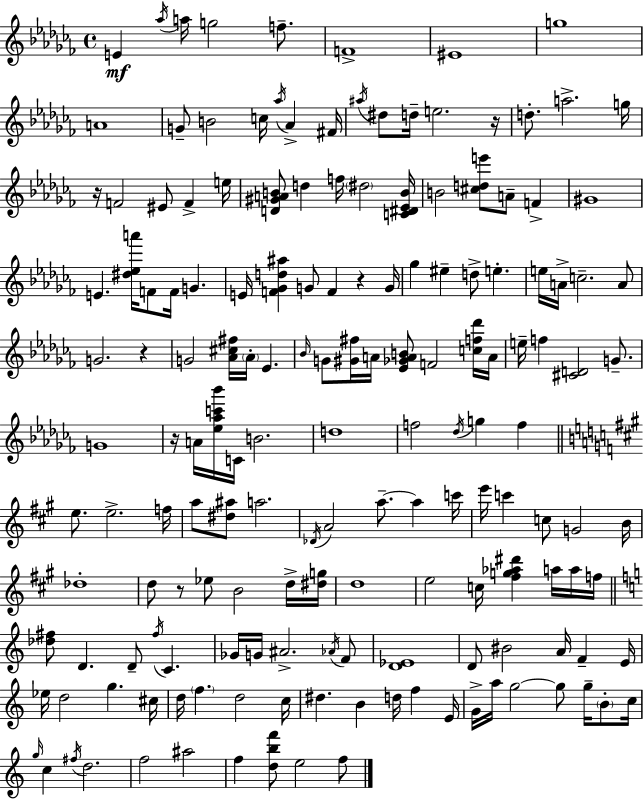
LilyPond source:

{
  \clef treble
  \time 4/4
  \defaultTimeSignature
  \key aes \minor
  e'4\mf \acciaccatura { aes''16 } a''16 g''2 f''8.-- | f'1-> | eis'1 | g''1 | \break a'1 | g'8-- b'2 c''16 \acciaccatura { aes''16 } aes'4-> fis'16 | \acciaccatura { ais''16 } dis''8 d''16-- e''2. r16 | d''8.-. a''2.-> g''16 | \break r16 f'2 eis'8 f'4-> e''16 | <d' gis' a' b'>8 d''4 f''16 \parenthesize dis''2 <c' dis' ees' b'>16 | b'2 <cis'' d'' e'''>8 a'8-- f'4-> | gis'1 | \break e'4. <dis'' ees'' a'''>16 f'8 f'16 g'4. | e'16 <f' ges' d'' ais''>4 g'8 f'4 r4 g'16 | ges''4 eis''4-- d''8-> e''4.-. | e''16 a'16-> c''2.-- a'8 | \break g'2. r4 | g'2 <aes' cis'' fis''>16 \parenthesize aes'16-. ees'4. | \grace { bes'16 } g'8 <gis' fis''>16 a'16 <ees' ges' a' b'>8 f'2 <c'' f'' des'''>16 a'16 | e''16-- f''4 <cis' d'>2 g'8.-- | \break g'1 | r16 a'16 <ees'' aes'' c''' bes'''>16 c'16 b'2. | d''1 | f''2 \acciaccatura { des''16 } g''4 f''4 | \break \bar "||" \break \key a \major e''8. e''2.-> f''16 | a''8 <dis'' ais''>8 a''2. | \acciaccatura { des'16 } a'2 a''8.--~ a''4 c'''16 | e'''16 c'''4 c''8 g'2 b'16 | \break des''1-. | d''8 r8 ees''8 b'2 d''16-> <dis'' g''>16 | d''1 | e''2 c''16 <fis'' g'' aes'' dis'''>4 a''16 a''16 f''16 | \break \bar "||" \break \key a \minor <des'' fis''>8 d'4. d'8-- \acciaccatura { fis''16 } c'4. | ges'16 g'16 ais'2.-> \acciaccatura { aes'16 } f'8 | <d' ees'>1 | d'8 bis'2 a'16 f'4-- e'16 | \break ees''16 d''2 g''4. cis''16 | d''16 \parenthesize f''4. d''2 c''16 | dis''4. b'4 d''16 f''4 e'16 | g'16-> a''16 g''2~ g''8 g''16-- \parenthesize b'8-. c''16 | \break \grace { g''16 } c''4 \acciaccatura { fis''16 } d''2. | f''2 ais''2 | f''4 <d'' b'' f'''>8 e''2 f''8 | \bar "|."
}